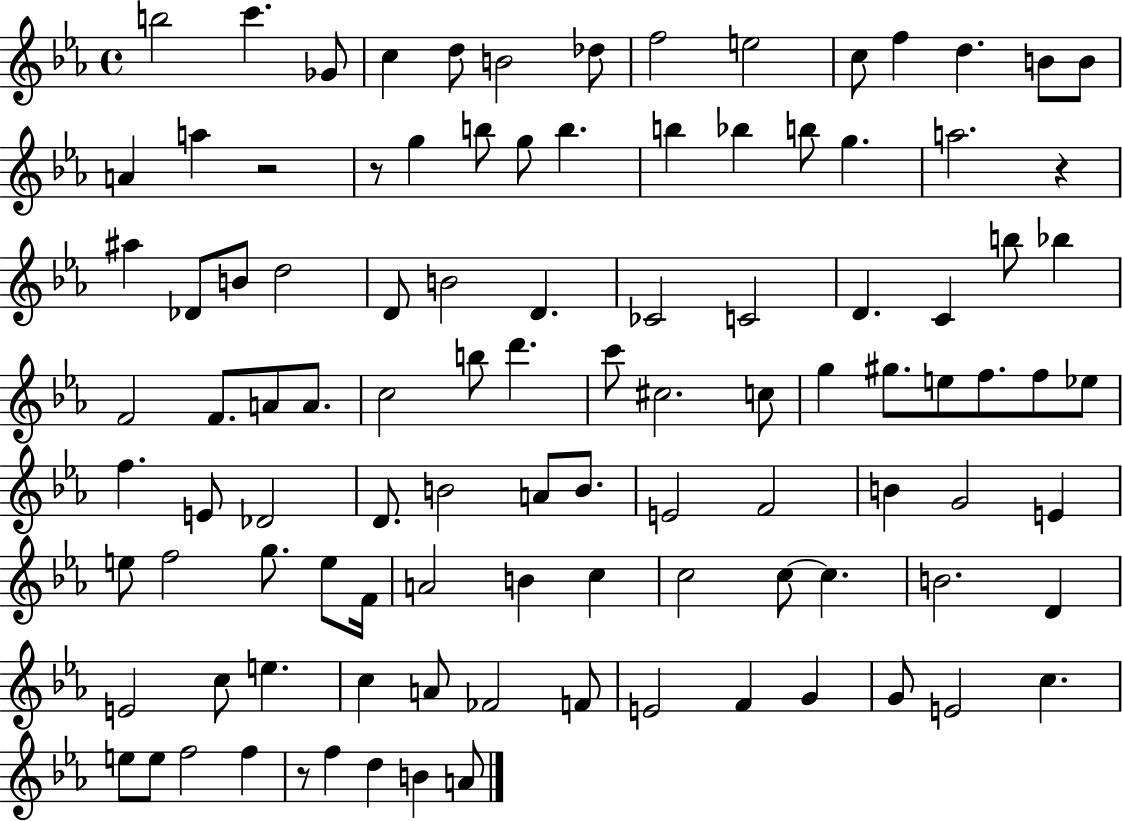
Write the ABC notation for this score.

X:1
T:
M:C
L:1/8
K:Eb
=b4 c'3 _G | c2 d =B4 _d | f4 =e4 | c f2 d3 =B =B |
=A2 =a2 z4 | z g2 =b g =b3 | =b2 _b2 =b g3 | =a6 z2 |
^a2 _D =B =d4 | D =B4 D3 | _C4 =C4 | D3 C2 =b _b2 |
F4 F3/2 =A =A3/2 | c4 =b d'3 | c' ^c6 =c | g2 ^g3/2 =e f3/2 f _e |
f3 =E _D4 | D3/2 =B4 =A =B3/2 | =E4 F4 | =B2 G4 =E2 |
=e f4 g3/2 =e F/2 | =A4 =B2 c2 | c4 c- c3 | =B6 D2 |
=E4 c =e3 | c2 =A _F4 =F | =E4 F2 G2 | G =E4 c3 |
=e =e f4 f2 | z f2 d2 =B2 =A |]